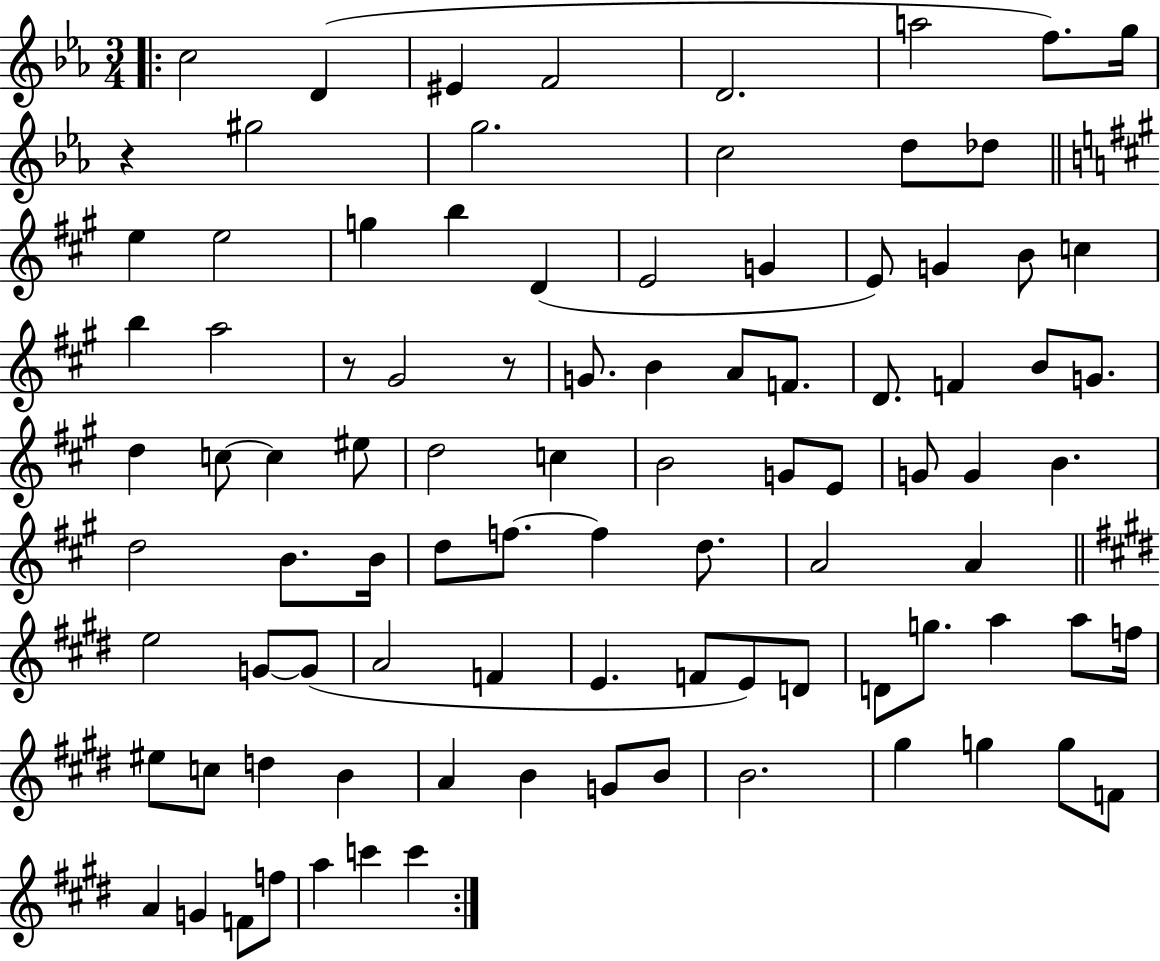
{
  \clef treble
  \numericTimeSignature
  \time 3/4
  \key ees \major
  \repeat volta 2 { \bar ".|:" c''2 d'4( | eis'4 f'2 | d'2. | a''2 f''8.) g''16 | \break r4 gis''2 | g''2. | c''2 d''8 des''8 | \bar "||" \break \key a \major e''4 e''2 | g''4 b''4 d'4( | e'2 g'4 | e'8) g'4 b'8 c''4 | \break b''4 a''2 | r8 gis'2 r8 | g'8. b'4 a'8 f'8. | d'8. f'4 b'8 g'8. | \break d''4 c''8~ c''4 eis''8 | d''2 c''4 | b'2 g'8 e'8 | g'8 g'4 b'4. | \break d''2 b'8. b'16 | d''8 f''8.~ f''4 d''8. | a'2 a'4 | \bar "||" \break \key e \major e''2 g'8~ g'8( | a'2 f'4 | e'4. f'8 e'8) d'8 | d'8 g''8. a''4 a''8 f''16 | \break eis''8 c''8 d''4 b'4 | a'4 b'4 g'8 b'8 | b'2. | gis''4 g''4 g''8 f'8 | \break a'4 g'4 f'8 f''8 | a''4 c'''4 c'''4 | }
}